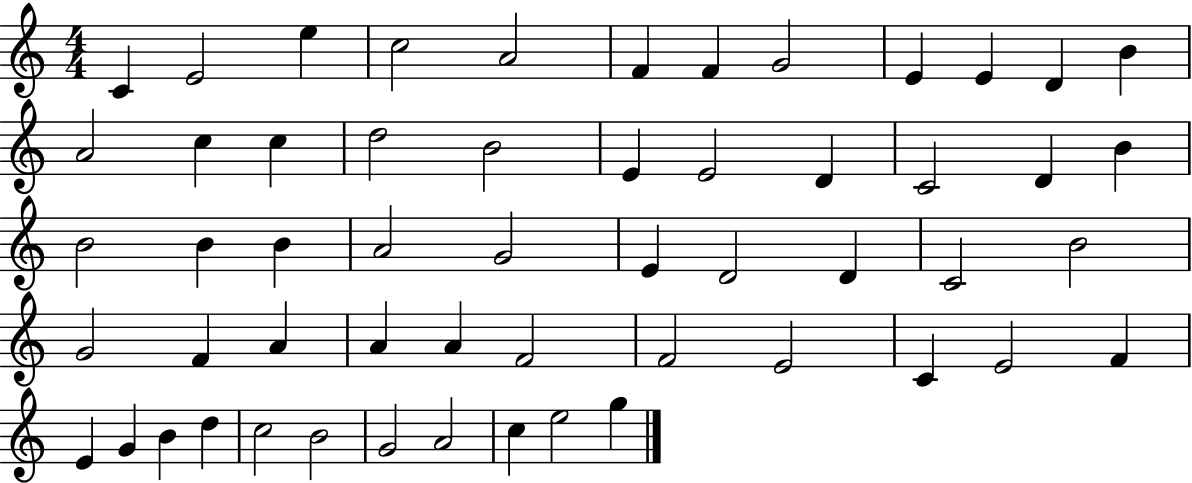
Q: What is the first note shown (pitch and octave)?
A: C4